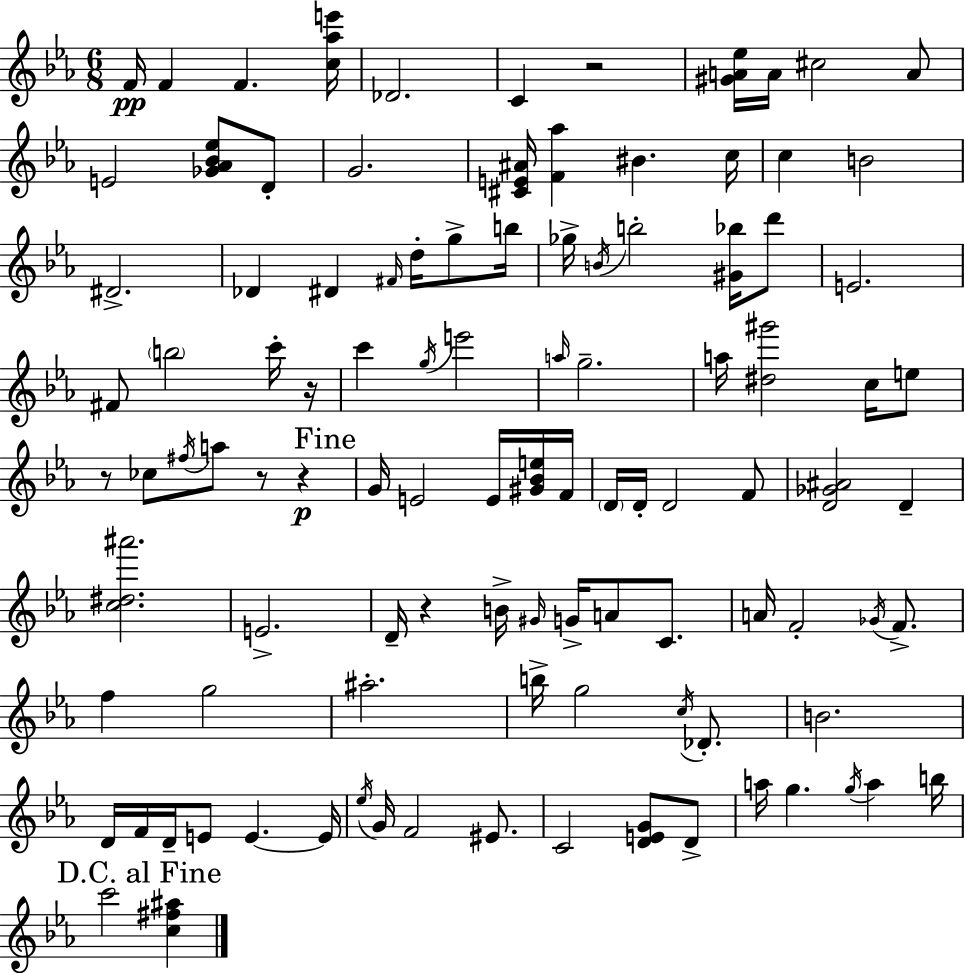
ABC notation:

X:1
T:
M:6/8
L:1/8
K:Eb
!pp!F/2 F2 F3 [ca=e']/2 | _D6 | C2 z4 | [^G=Ae]/2 =A/2 ^c4 =A |
=E4 [_GAB_e] .D | G6 | [^C=E^A]/2 [F_a]2 ^B3 =c/2 | c2 =B4 |
!accent!^D6 | _D2 ^D2 {^F/2} .=d/2 !accent!g =b/2 | !accent!_g/2 {/=B/2} .=b4 [^G_b]/2 d' | =E6 |
^F =b4 .c'/2 z/2 | c'2 {/g/2} =e'4 | {=a/2} !tenuto!g6 | =a/2 [^d^g']4 c/2 =e |
z _c {/^f/2} =a z !p!z2 "^Fine"| G/2 =E4 =E/2 [^GB=e]/2 F/2 | D/2 .D/2 D4 F | [D_G^A]4 !tenuto!D2 |
[c^d^a']6 | !accent!=E6 | !tenuto!D/2 z2 !accent!=B/2 {^G/2} !accent!=G/2 =A C3/2 | =A/2 .F4 {/_G/2} !accent!F3/2 |
f2 g4 | .^a6 | !accent!=b/2 g4 {/c/2} ._D3/2 | =B6 |
D/2 F/2 !tenuto!D/2 =E =E3- =E/2 | {/e/2} G/2 F4 ^E3/2 | C4 [D=EG] !accent!D | =a/2 g3 {/g/2} =a2 =b/2 |
c'4 [c^f^a]2 "^D.C. al Fine"|]